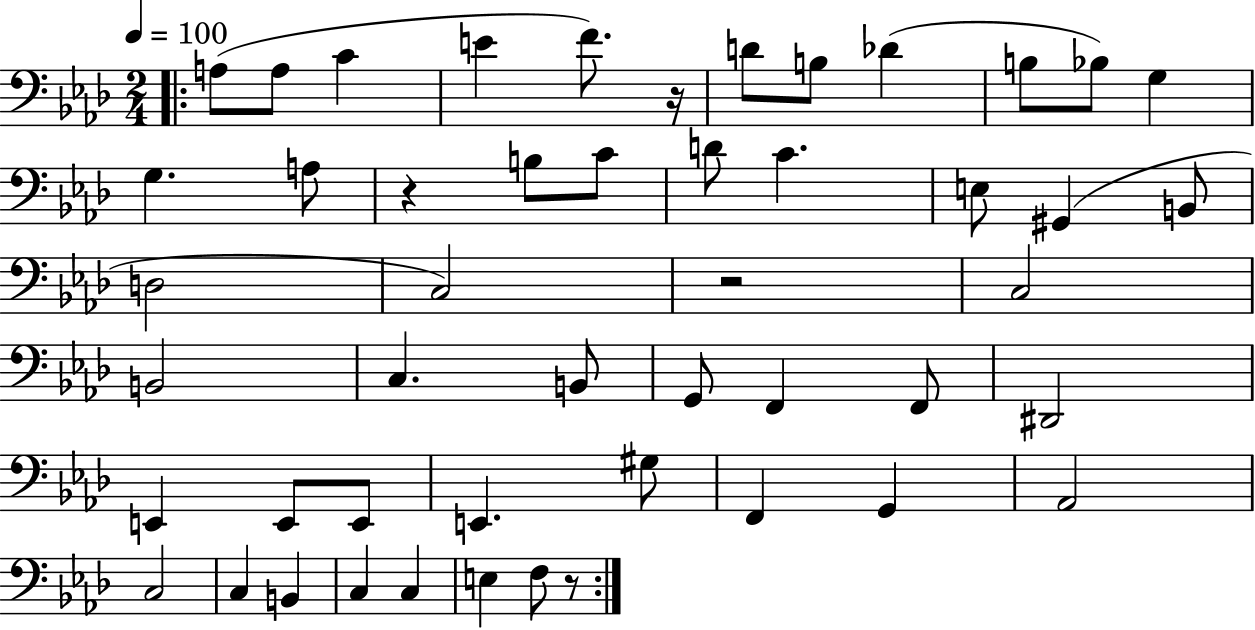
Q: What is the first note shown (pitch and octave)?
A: A3